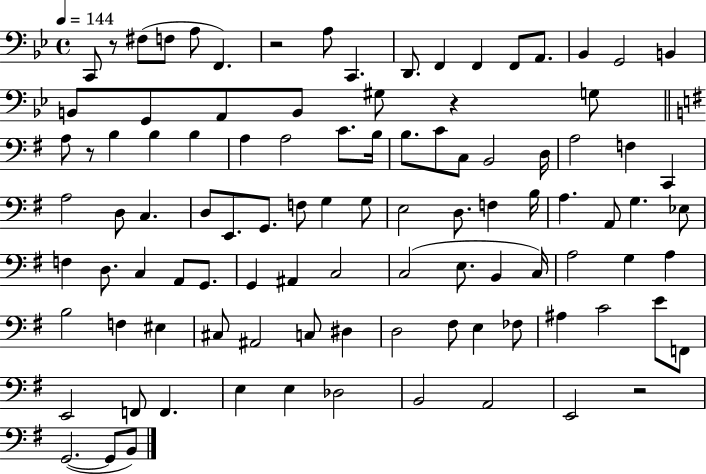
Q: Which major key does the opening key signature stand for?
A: Bb major